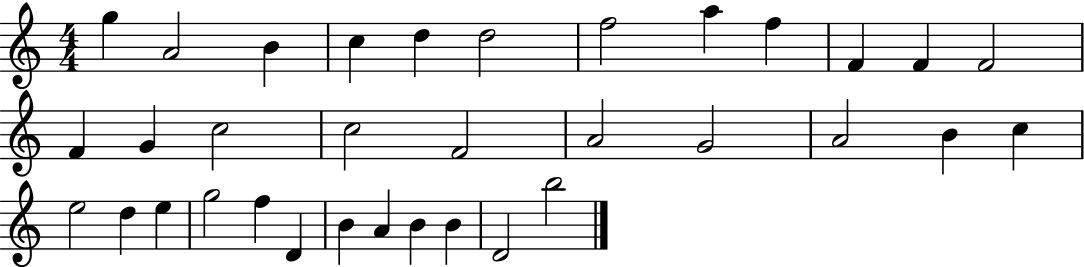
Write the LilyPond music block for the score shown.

{
  \clef treble
  \numericTimeSignature
  \time 4/4
  \key c \major
  g''4 a'2 b'4 | c''4 d''4 d''2 | f''2 a''4 f''4 | f'4 f'4 f'2 | \break f'4 g'4 c''2 | c''2 f'2 | a'2 g'2 | a'2 b'4 c''4 | \break e''2 d''4 e''4 | g''2 f''4 d'4 | b'4 a'4 b'4 b'4 | d'2 b''2 | \break \bar "|."
}